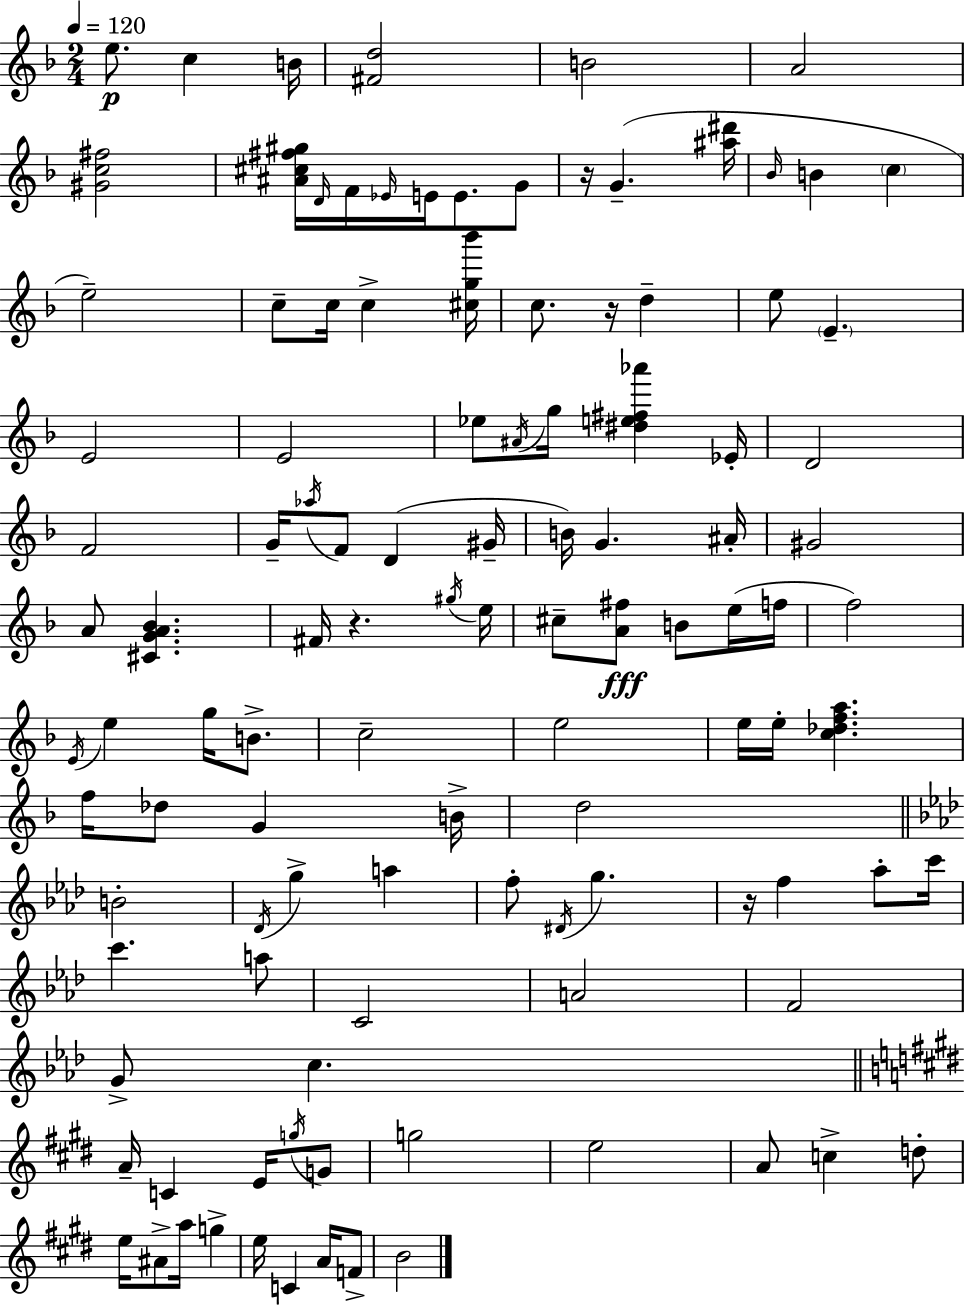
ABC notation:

X:1
T:
M:2/4
L:1/8
Q:1/4=120
K:Dm
!p!e3/2 c2 =B/2 | [^Fd]4 | =B4 | A4 |
[^Gc^f]4 | [^A^c^f^g]/2 {D/2} =F/2 {_E/2} =E/2 =E3/2 =G | z/2 (!tenuto!G3 [^a^d']/2 | {B/2} =B2 c2 |
!tenuto!e4) | !tenuto!c c/2 !accent!c2 [^cgb']/2 | c3/2 z/2 !tenuto!d2 | e !tenuto!E3 |
E4 | E4 | _e {/^A/2} g/2 [^d=e^f_a']2 ._E/2 | D4 |
F4 | !tenuto!G/2 {/_a/2} F (D2 !tenuto!^G/2 | =B/2) G3 .^A/2 | ^G4 |
A [^CGAB]3 | ^F/2 z3 {/^g/2} e/2 | !tenuto!^c !fff![A^f] =B (e/2 =f/2 | f4) |
{/E/2} e2 g/2 !accent!=B3/2 | !tenuto!c4 | e4 | e/2 .e/2 [c_dfa]3 |
f/2 _d G2 !accent!=B/2 | d4 ||
K:Ab
.=B4 | {/D/2} !accent!g2 =a2 | .f {/^D/2} g3 | z/2 f2 .a c'/2 |
c'3 =a | C4 | =A4 | F4 |
!accent!G c3 ||
K:E
!tenuto!A/2 =C2 E/2 {/=g/2} =G | =g4 | e4 | A !accent!=c2 .=d |
e/2 !accent!^A =a/2 !accent!=g2 | e/2 =C2 A/2 !accent!=F | B4 |]